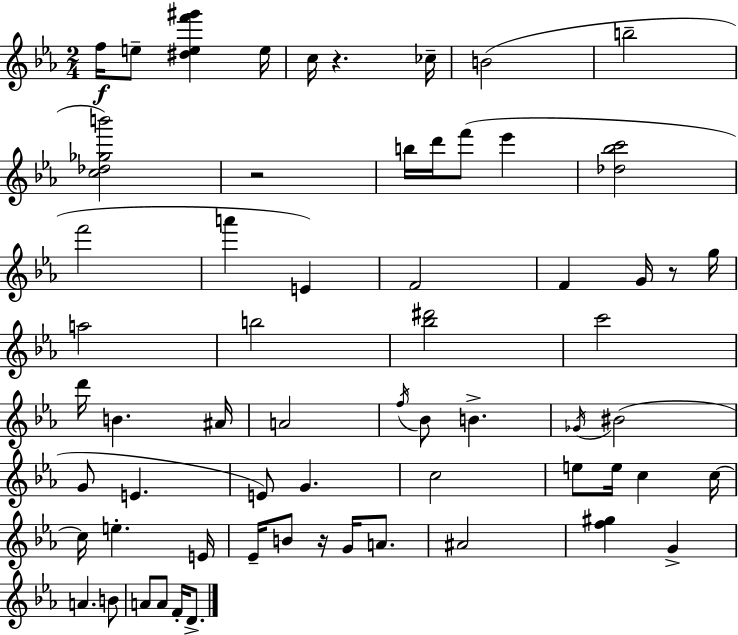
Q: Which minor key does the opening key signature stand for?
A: C minor